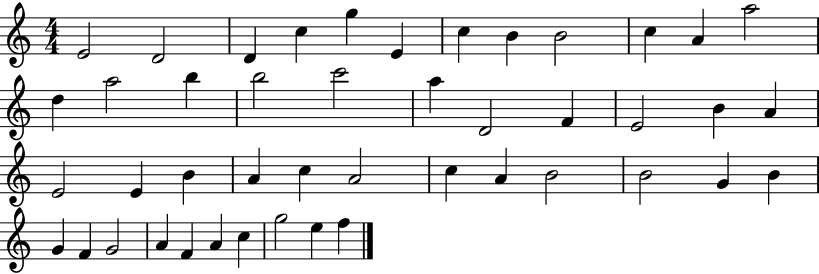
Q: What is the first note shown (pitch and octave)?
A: E4